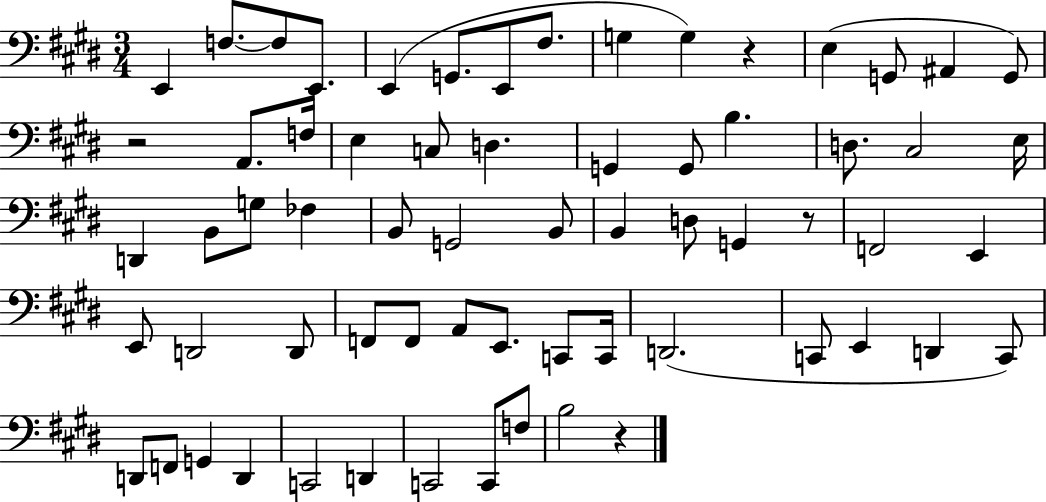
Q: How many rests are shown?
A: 4